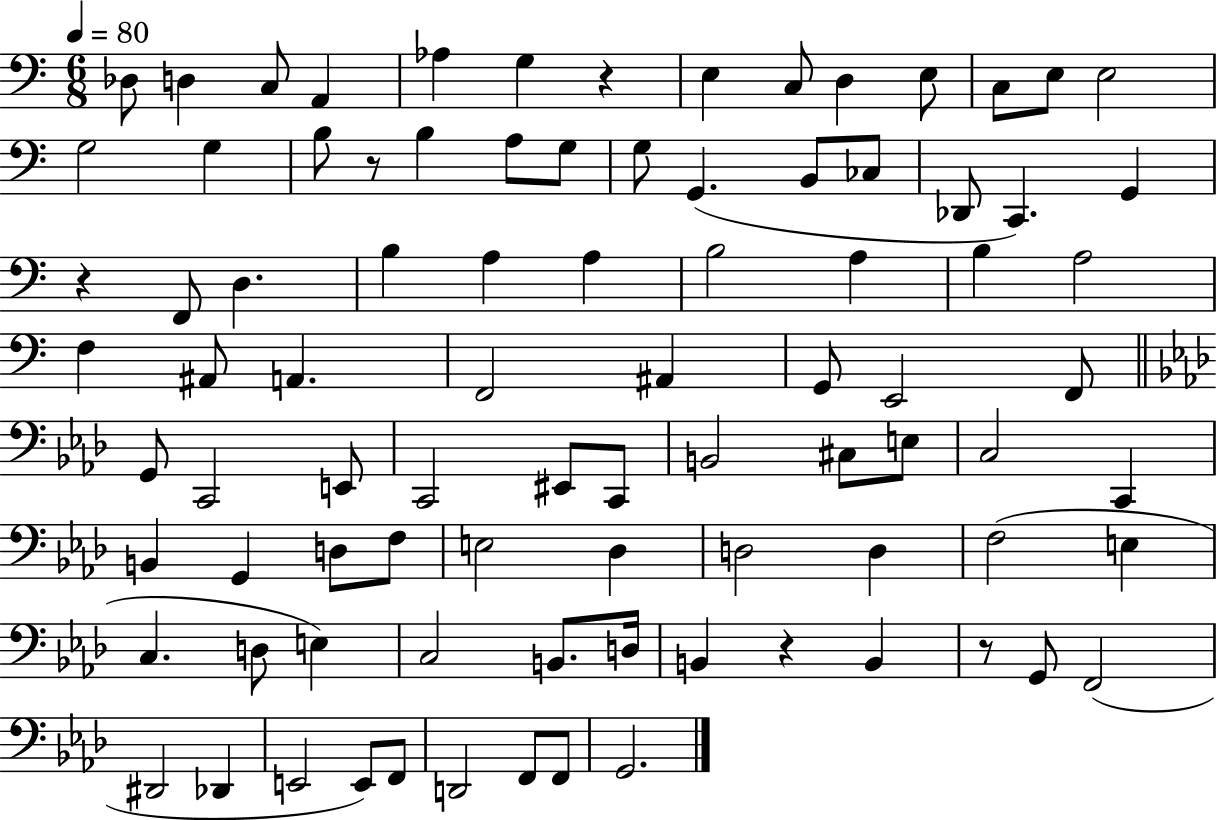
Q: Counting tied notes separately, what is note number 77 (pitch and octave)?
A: E2